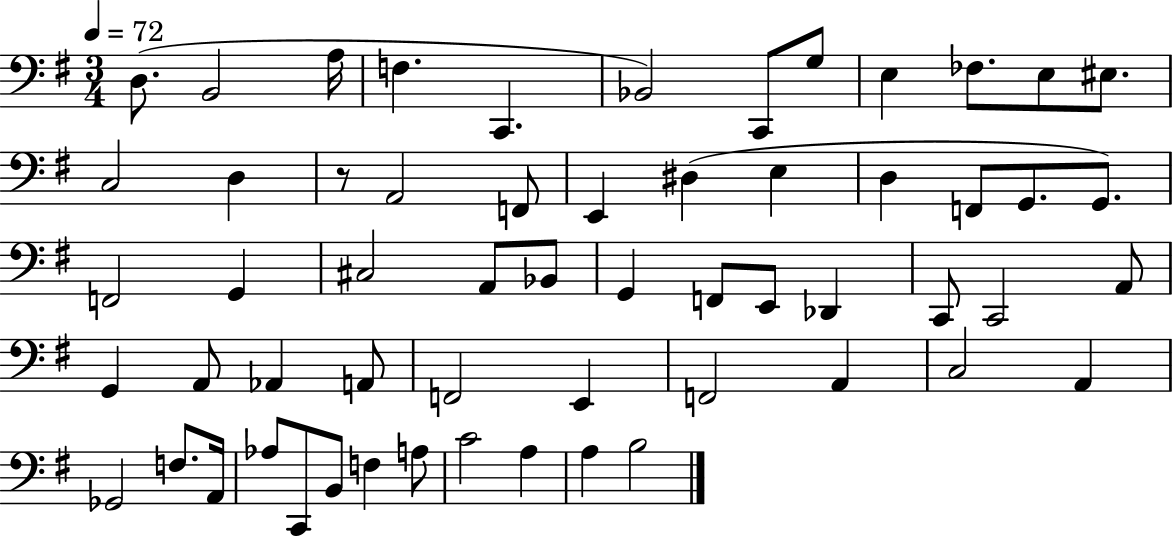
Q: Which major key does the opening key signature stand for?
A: G major